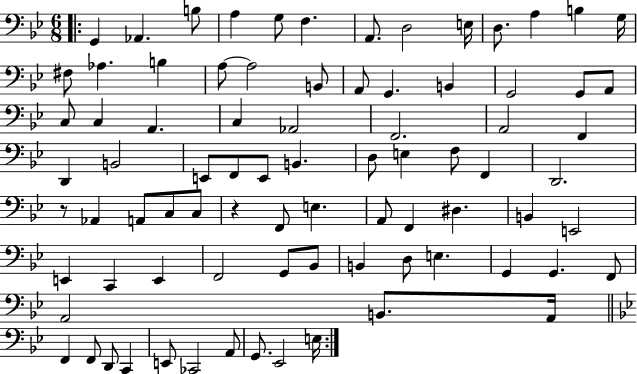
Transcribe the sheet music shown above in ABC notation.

X:1
T:
M:6/8
L:1/8
K:Bb clef=bass
|: G,,2 _A,,3 =B, | A,2 G, F,3 | A,,3/2 D,4 =E,/2 | D,3/2 A,2 =B,2 G,/2 |
^F, _A,3 =B,2 | A,- A,4 =B,, | A,, G,,3 =B,,2 | G,,4 G,, A,, |
C, C,2 A,,3 | C,2 _A,,4 | F,,6 | A,,4 F,,2 |
D,,2 =B,,4 | =E,, F,, =E,, =B,,3 | D, =E,2 F, F,,2 | D,,6 |
z _A,,2 =A,, C, C, | z2 F,, =E,3 | A,, F,,2 ^D,3 | =B,,2 =E,,4 |
=E,,2 C,,2 =E,,2 | F,,4 G,, B,, | =B,,2 D, =E,3 | G,,2 G,,3 F,, |
A,,4 =B,,3/2 A,,/2 ||
K:Gm clef=bass
F,,2 F,, D,, C,,2 | =E,, _C,,4 A,, | G,,3/2 E,,4 =E,/2 :|